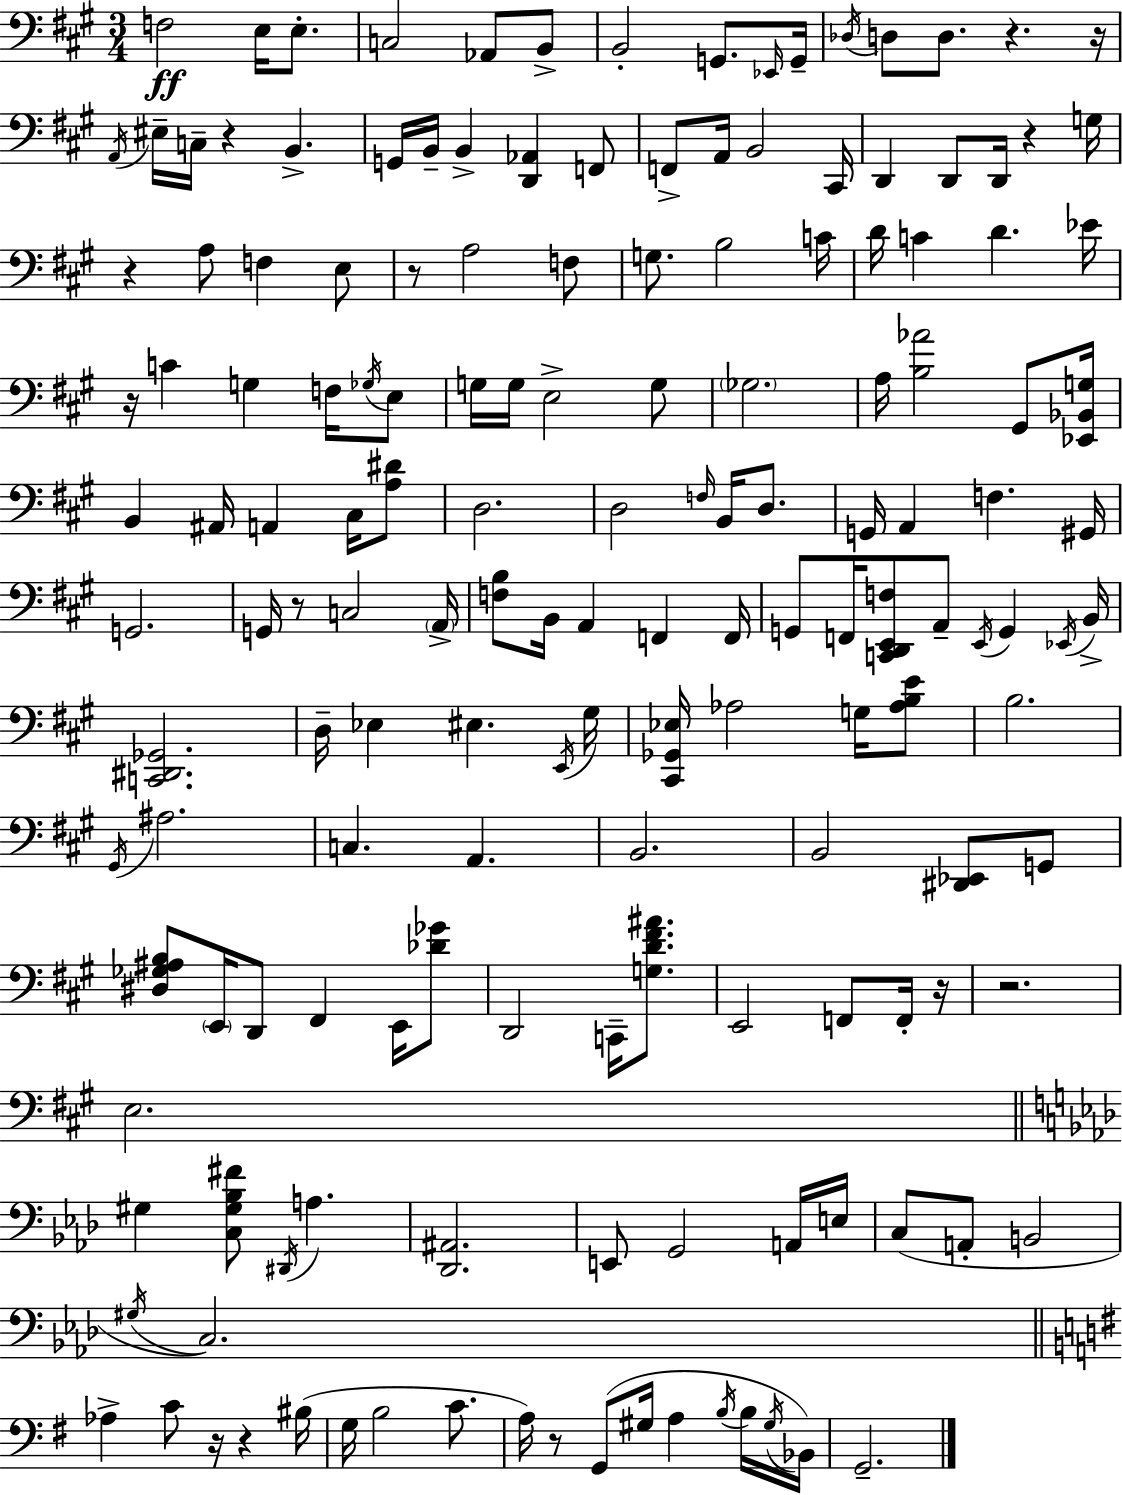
X:1
T:
M:3/4
L:1/8
K:A clef=bass
!ff!=F,4 E,/2 .E,3/2 | =C,4 _A,, !accent!B,, | .B,,4 =G,,3/2 {_E,,/2} !tenuto!=G,,/2 | {/_D,/2} =D, =D,3/2 z3 z/2 |
{/A,,/2} !tenuto!^E,/2 !tenuto!=C,/2 z2 !accent!B,,3 | =G,,/2 !tenuto!B,,/2 !accent!B,,2 [D,,_A,,]2 =F,, | !accent!=F,, A,,/2 B,,4 C,,/2 | D,,2 D,, D,,/2 z2 =G,/2 |
z2 A, =F,2 E, | z A,4 =F, | =G,3/2 B,4 =C/2 | D/2 =C2 D3 _E/2 |
z/2 =C2 =G,2 =F,/2 {/_G,/2} E, | =G,/2 =G,/2 !accent!E,4 =G, | _G,6 | A,/2 [B,_A]4 G,, [_E,,_B,,=G,]/2 |
B,,2 ^A,,/2 =A,,2 C,/2 [=A,^D] | D,6 | D,4 {=F,/2} B,,/2 D,3/2 | =G,,/2 A,,2 =F,3 ^G,,/2 |
=G,,6 | =G,,/2 z =C,4 !accent!A,,/2 | [=F,B,] B,,/2 A,,2 =F,,2 =F,,/2 | =G,, =F,,/2 [=C,,D,,E,,=F,] !tenuto!A,, {/E,,/2} =G,,2 {/_E,,/2} !accent!B,,/2 |
[=C,,^D,,_G,,]6 | !tenuto!D,/2 _E,2 ^E,3 {/=E,,/2} G,/2 | [C,,_G,,_E,]/2 _A,4 =G,/2 [_A,B,=E] | B,6 |
{/G,,/2} ^A,6 | =C,3 A,,3 | B,,6 | B,,4 [^D,,_E,,] =G,, |
[^D,_G,^A,B,] E,,/2 =D,, F,,2 E,,/2 [_D_G] | D,,4 !tenuto!=C,,/2 [=G,DF^A]3/2 | E,,4 =F,, .=F,,/2 z/2 | z6 |
E,6 ||
K:Fm clef=bass
^G,2 [C,^G,B,^F] {/^D,,/2} =A,3 | [D,,^A,,]6 | =E,, G,,4 =A,,/2 =E,/2 | (C, .=A,, =B,,4 |
{/^G,/2} C,6) ||
K:Em clef=bass
!accent!_A,2 C z/2 z2 (^B,/2 | G,/2 B,4 C3/2 | A,/2) z (G,, ^G,/2 A,2 {/B,/2} B,/2 {/^G,/2} _B,,/2) | !tenuto!G,,6 |]